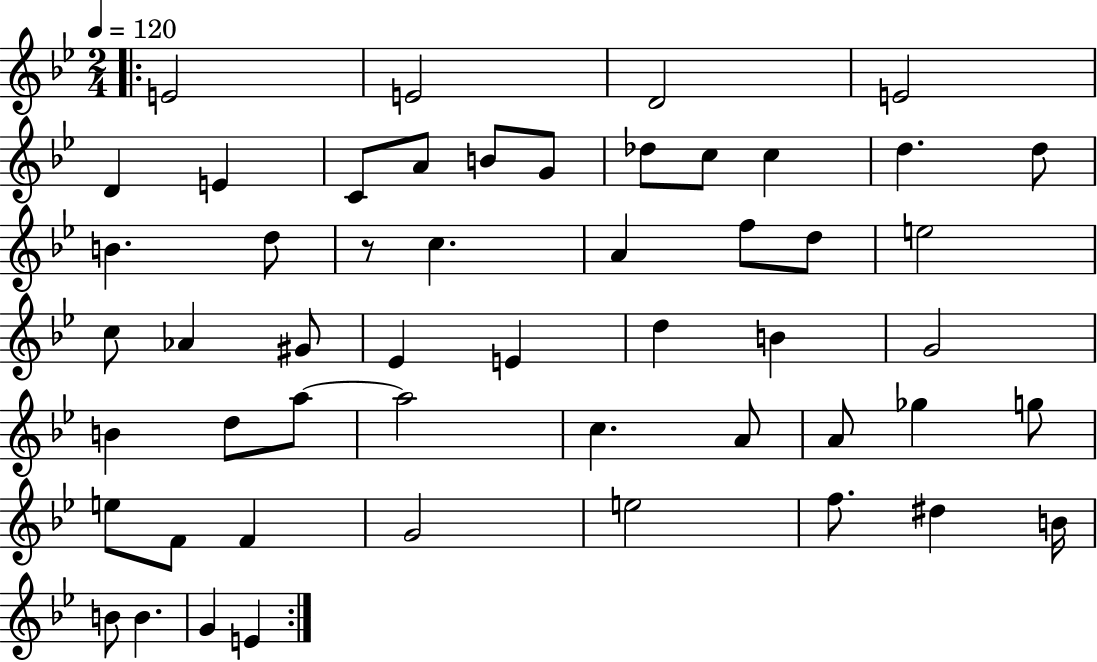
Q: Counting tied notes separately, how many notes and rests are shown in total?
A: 52